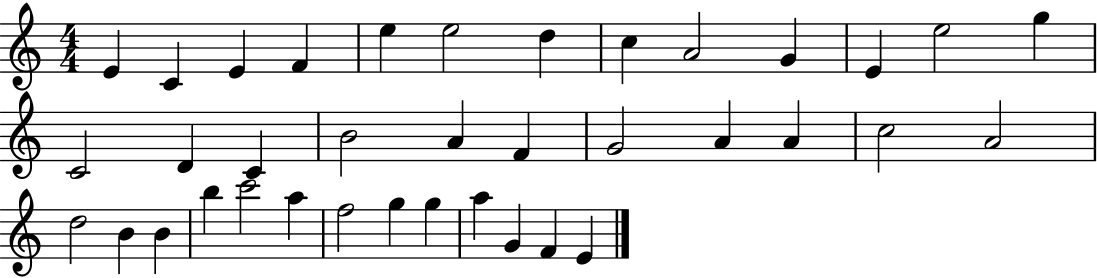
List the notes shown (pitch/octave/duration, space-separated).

E4/q C4/q E4/q F4/q E5/q E5/h D5/q C5/q A4/h G4/q E4/q E5/h G5/q C4/h D4/q C4/q B4/h A4/q F4/q G4/h A4/q A4/q C5/h A4/h D5/h B4/q B4/q B5/q C6/h A5/q F5/h G5/q G5/q A5/q G4/q F4/q E4/q